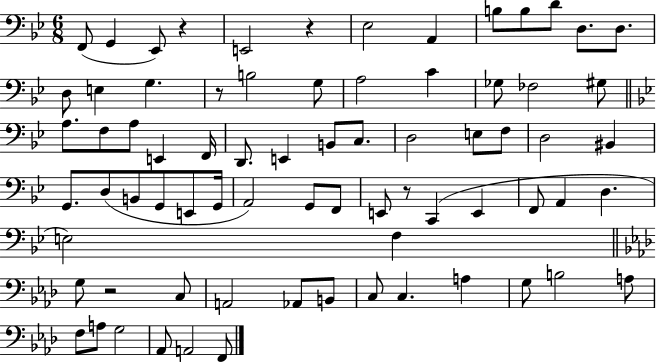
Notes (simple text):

F2/e G2/q Eb2/e R/q E2/h R/q Eb3/h A2/q B3/e B3/e D4/e D3/e. D3/e. D3/e E3/q G3/q. R/e B3/h G3/e A3/h C4/q Gb3/e Fb3/h G#3/e A3/e. F3/e A3/e E2/q F2/s D2/e. E2/q B2/e C3/e. D3/h E3/e F3/e D3/h B#2/q G2/e. D3/e B2/e G2/e E2/e G2/s A2/h G2/e F2/e E2/e R/e C2/q E2/q F2/e A2/q D3/q. E3/h F3/q G3/e R/h C3/e A2/h Ab2/e B2/e C3/e C3/q. A3/q G3/e B3/h A3/e F3/e A3/e G3/h Ab2/e A2/h F2/e